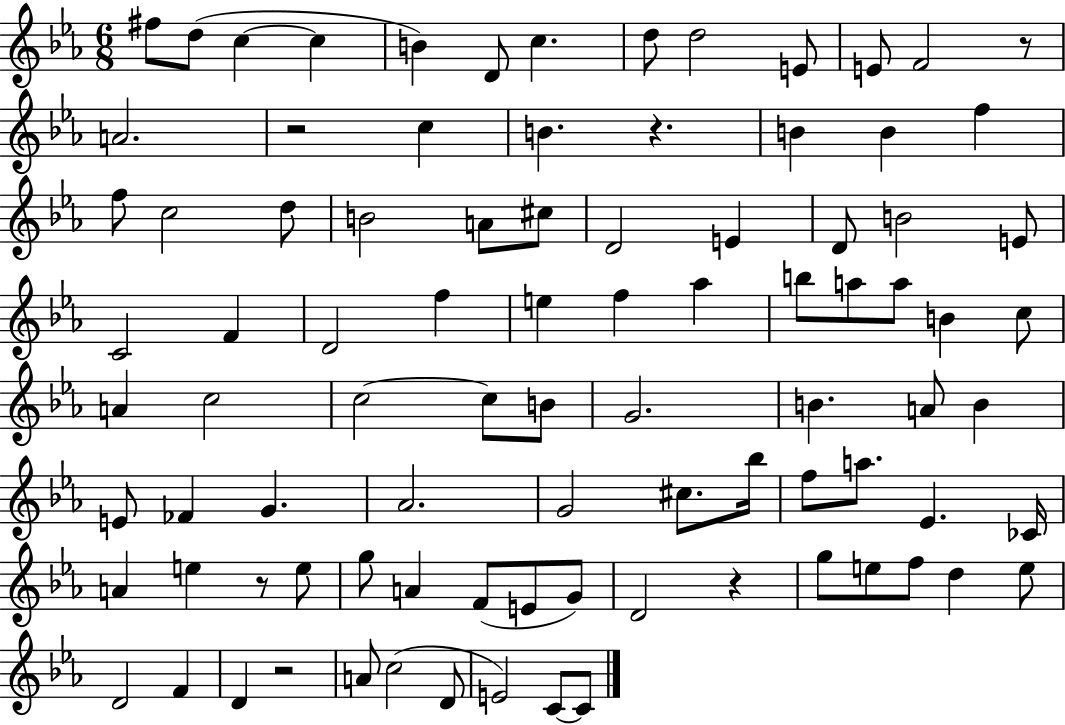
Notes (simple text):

F#5/e D5/e C5/q C5/q B4/q D4/e C5/q. D5/e D5/h E4/e E4/e F4/h R/e A4/h. R/h C5/q B4/q. R/q. B4/q B4/q F5/q F5/e C5/h D5/e B4/h A4/e C#5/e D4/h E4/q D4/e B4/h E4/e C4/h F4/q D4/h F5/q E5/q F5/q Ab5/q B5/e A5/e A5/e B4/q C5/e A4/q C5/h C5/h C5/e B4/e G4/h. B4/q. A4/e B4/q E4/e Fb4/q G4/q. Ab4/h. G4/h C#5/e. Bb5/s F5/e A5/e. Eb4/q. Cb4/s A4/q E5/q R/e E5/e G5/e A4/q F4/e E4/e G4/e D4/h R/q G5/e E5/e F5/e D5/q E5/e D4/h F4/q D4/q R/h A4/e C5/h D4/e E4/h C4/e C4/e